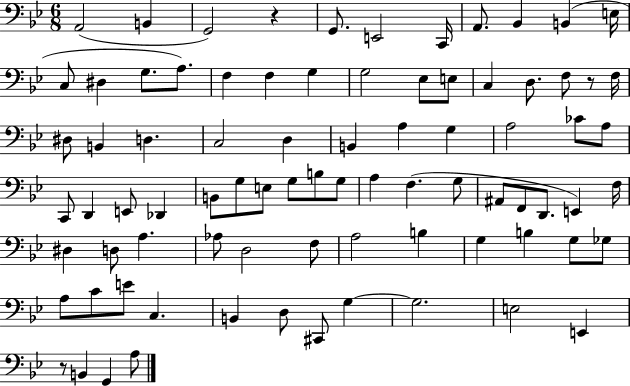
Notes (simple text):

A2/h B2/q G2/h R/q G2/e. E2/h C2/s A2/e. Bb2/q B2/q E3/s C3/e D#3/q G3/e. A3/e. F3/q F3/q G3/q G3/h Eb3/e E3/e C3/q D3/e. F3/e R/e F3/s D#3/e B2/q D3/q. C3/h D3/q B2/q A3/q G3/q A3/h Cb4/e A3/e C2/e D2/q E2/e Db2/q B2/e G3/e E3/e G3/e B3/e G3/e A3/q F3/q. G3/e A#2/e F2/e D2/e. E2/q F3/s D#3/q D3/e A3/q. Ab3/e D3/h F3/e A3/h B3/q G3/q B3/q G3/e Gb3/e A3/e C4/e E4/e C3/q. B2/q D3/e C#2/e G3/q G3/h. E3/h E2/q R/e B2/q G2/q A3/e